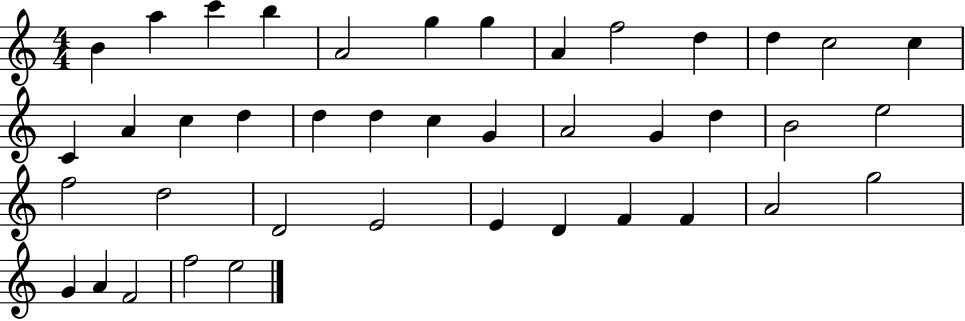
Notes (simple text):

B4/q A5/q C6/q B5/q A4/h G5/q G5/q A4/q F5/h D5/q D5/q C5/h C5/q C4/q A4/q C5/q D5/q D5/q D5/q C5/q G4/q A4/h G4/q D5/q B4/h E5/h F5/h D5/h D4/h E4/h E4/q D4/q F4/q F4/q A4/h G5/h G4/q A4/q F4/h F5/h E5/h